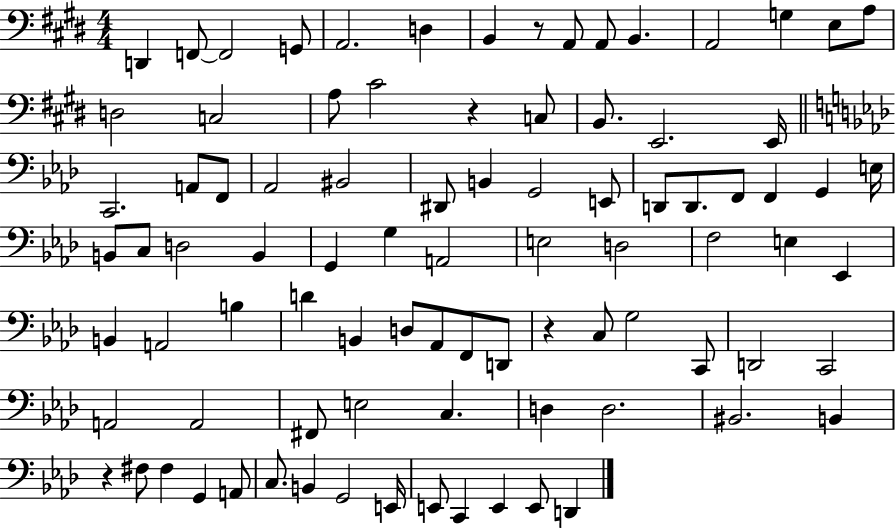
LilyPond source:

{
  \clef bass
  \numericTimeSignature
  \time 4/4
  \key e \major
  d,4 f,8~ f,2 g,8 | a,2. d4 | b,4 r8 a,8 a,8 b,4. | a,2 g4 e8 a8 | \break d2 c2 | a8 cis'2 r4 c8 | b,8. e,2. e,16 | \bar "||" \break \key aes \major c,2. a,8 f,8 | aes,2 bis,2 | dis,8 b,4 g,2 e,8 | d,8 d,8. f,8 f,4 g,4 e16 | \break b,8 c8 d2 b,4 | g,4 g4 a,2 | e2 d2 | f2 e4 ees,4 | \break b,4 a,2 b4 | d'4 b,4 d8 aes,8 f,8 d,8 | r4 c8 g2 c,8 | d,2 c,2 | \break a,2 a,2 | fis,8 e2 c4. | d4 d2. | bis,2. b,4 | \break r4 fis8 fis4 g,4 a,8 | c8. b,4 g,2 e,16 | e,8 c,4 e,4 e,8 d,4 | \bar "|."
}